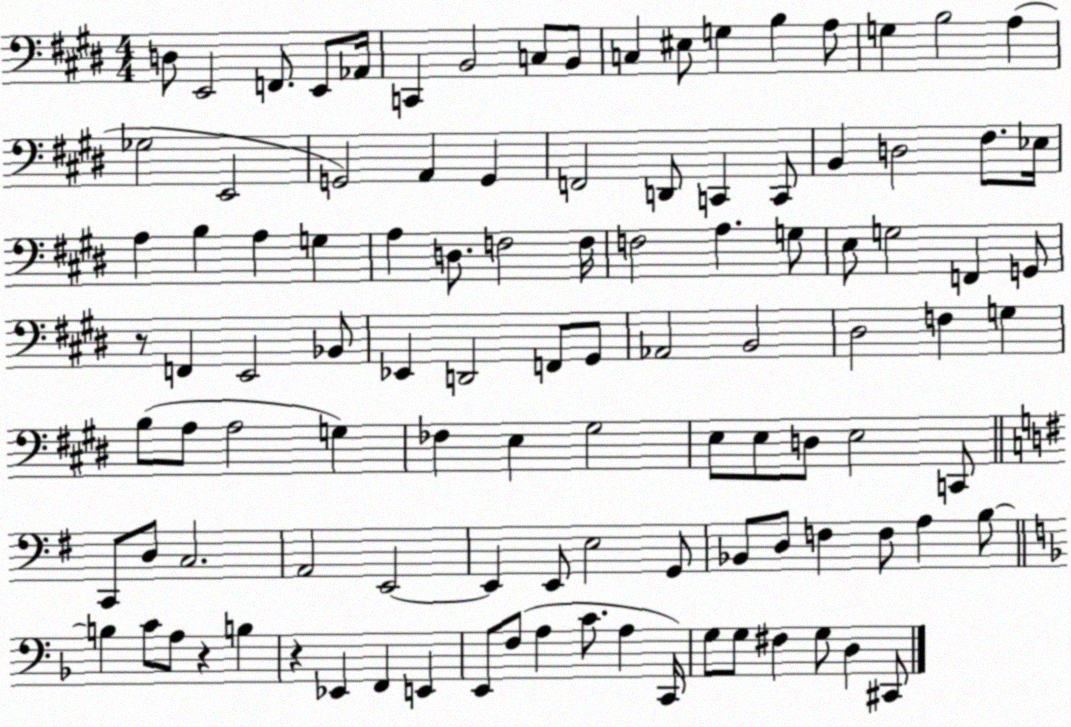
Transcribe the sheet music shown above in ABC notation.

X:1
T:
M:4/4
L:1/8
K:E clef=bass
=D, E,,4 =F,,3/2 E,, _A,,/2 | =C,,2 B,,4 =C, B,, | =C,2 ^E, =G,2 B,2 A, | =G,2 B,4 (A,2 |
_G,4 E,,4 | =G,,4) A,,2 =G,,2 | =F,,4 =D,, =C,,2 =C,, | B,,2 =D,4 F,3/2 _E,/2 |
A,2 B,2 A,2 =G,2 | A,2 =D,3/2 =F,4 =F,/2 | =F,4 A,3 =G, | E, =G,4 =F,,2 =G,, |
z =F,,2 E,,4 _B,, | _E,,2 =D,,4 =F,, G,, | _A,,4 B,,4 | D,4 =F,2 =G,2 |
(B, A, A,4 =G,2) | _F,2 E,2 G,4 | E, E, =D, E,4 =C,, ||
K:Em clef=bass
C,, D, C,6 | A,,4 E,,4- | E,,2 E,, E,4 G,, | _B,, D, =F,2 =F, A,2 =B,- ||
K:Dm clef=bass
=B,2 C A, z2 =B,2 | z2 _E,,2 F,,2 =E,,2 | E,, (F, A,2 C3/2 A,2 C,,/2) | G, G, ^F,2 G, D,2 ^C,, |]